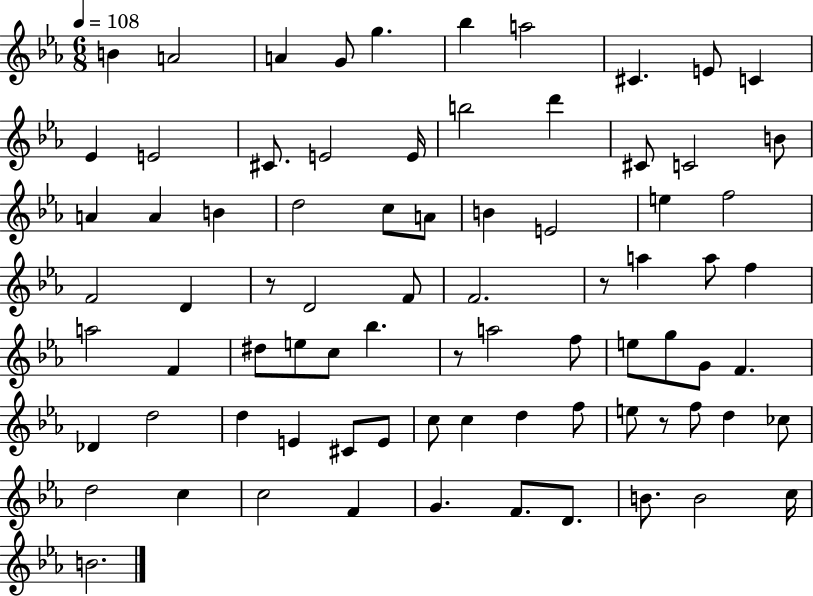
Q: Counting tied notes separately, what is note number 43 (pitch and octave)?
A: C5